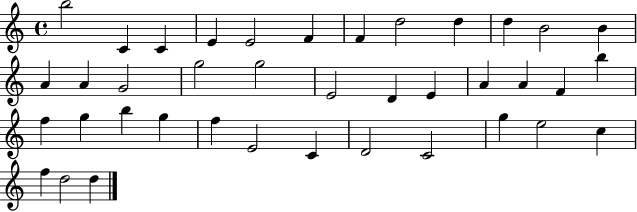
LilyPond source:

{
  \clef treble
  \time 4/4
  \defaultTimeSignature
  \key c \major
  b''2 c'4 c'4 | e'4 e'2 f'4 | f'4 d''2 d''4 | d''4 b'2 b'4 | \break a'4 a'4 g'2 | g''2 g''2 | e'2 d'4 e'4 | a'4 a'4 f'4 b''4 | \break f''4 g''4 b''4 g''4 | f''4 e'2 c'4 | d'2 c'2 | g''4 e''2 c''4 | \break f''4 d''2 d''4 | \bar "|."
}